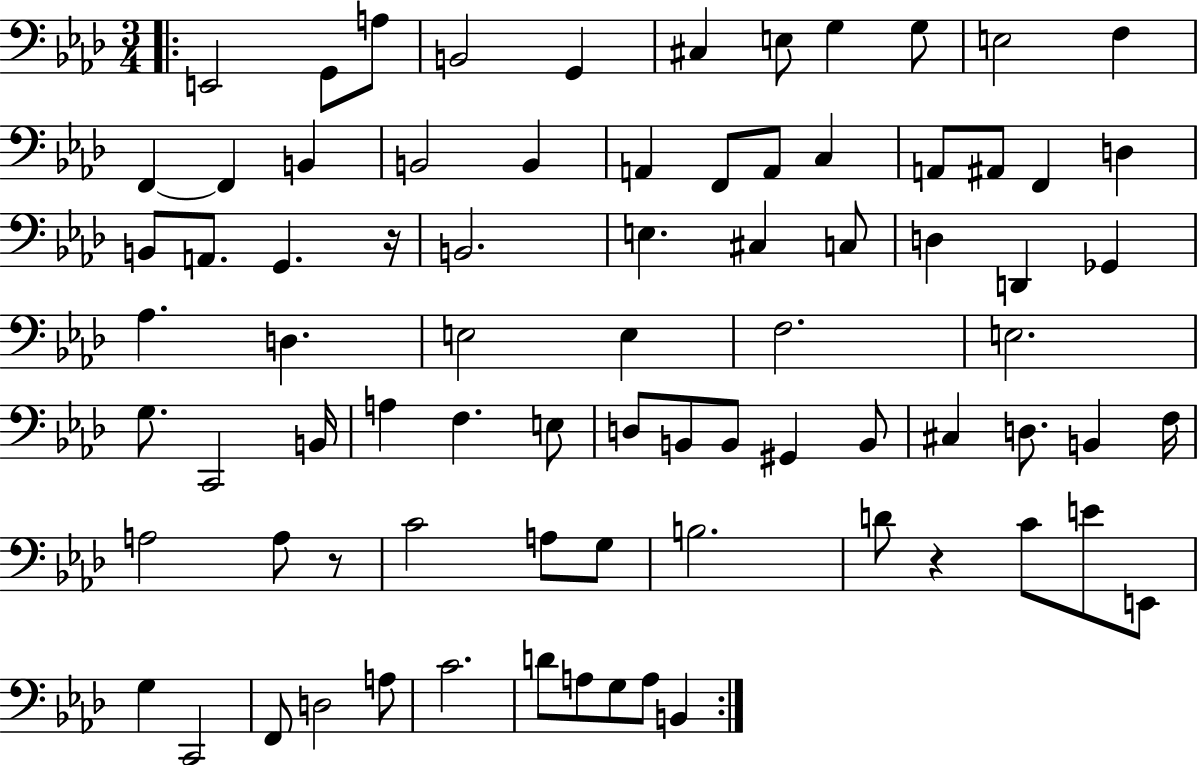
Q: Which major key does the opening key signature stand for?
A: Ab major